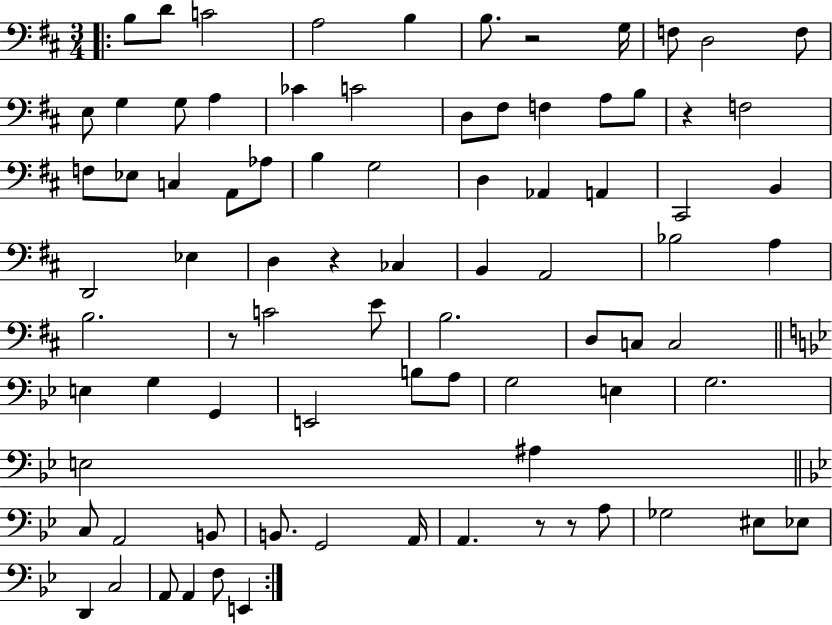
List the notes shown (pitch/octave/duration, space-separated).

B3/e D4/e C4/h A3/h B3/q B3/e. R/h G3/s F3/e D3/h F3/e E3/e G3/q G3/e A3/q Cb4/q C4/h D3/e F#3/e F3/q A3/e B3/e R/q F3/h F3/e Eb3/e C3/q A2/e Ab3/e B3/q G3/h D3/q Ab2/q A2/q C#2/h B2/q D2/h Eb3/q D3/q R/q Cb3/q B2/q A2/h Bb3/h A3/q B3/h. R/e C4/h E4/e B3/h. D3/e C3/e C3/h E3/q G3/q G2/q E2/h B3/e A3/e G3/h E3/q G3/h. E3/h A#3/q C3/e A2/h B2/e B2/e. G2/h A2/s A2/q. R/e R/e A3/e Gb3/h E#3/e Eb3/e D2/q C3/h A2/e A2/q F3/e E2/q